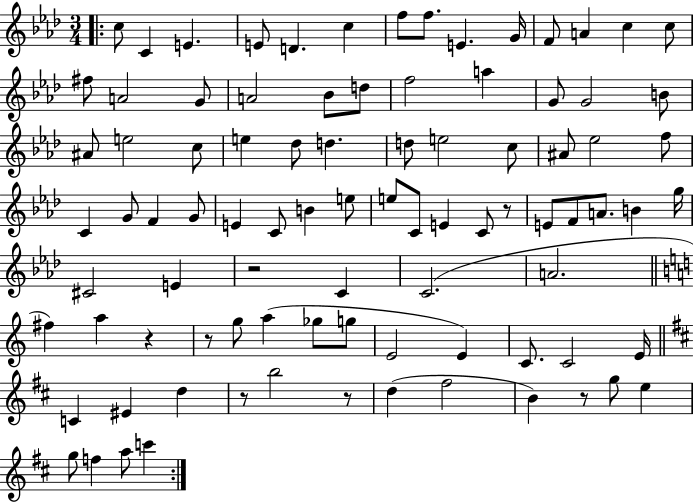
X:1
T:
M:3/4
L:1/8
K:Ab
|: c C2 =E3 | =E =D3 c2 | f f3/2 =E3 G/2 | F =A2 c2 c |
^f =A4 G | =A4 B =d | f4 =a2 | G G4 =B |
^A =e4 c | =e2 d =d3 | =d =e4 c | ^A e4 f |
C2 G F2 G | =E2 C =B2 =e | =e C =E2 C z | =E F =A3/2 =B2 g/2 |
^C4 =E2 | z4 C2 | (C6 | =A6 ||
K:Am
^f2) a2 z2 | z g (a2 _g =g | E4 E2) | C3/2 C4 E/2 ||
K:D
=C2 ^E2 d2 | z b4 z | (d2 f4 | B2) z g e2 |
g =f2 a =c'2 :|